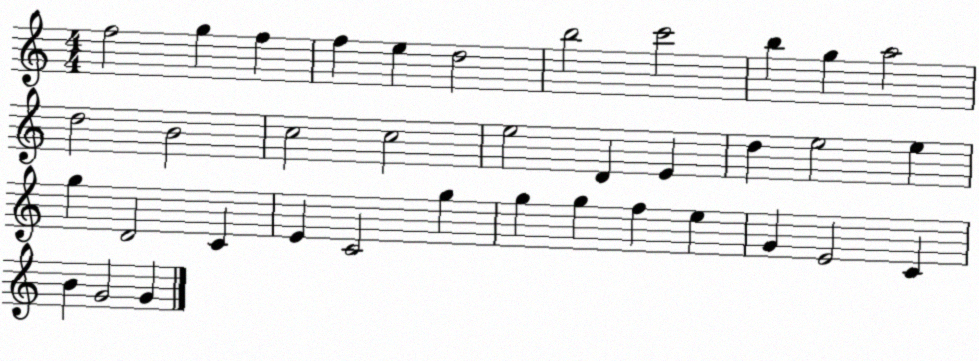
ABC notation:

X:1
T:
M:4/4
L:1/8
K:C
f4 g2 f2 | f2 e2 d4 | b4 c'4 | b2 g2 a4 |
d4 B4 | c4 c4 | e4 D2 E2 | d2 e4 e2 |
g2 D4 C2 | E2 C4 g2 | g2 g2 f2 e2 | G2 E4 C2 |
B2 G4 G2 |]